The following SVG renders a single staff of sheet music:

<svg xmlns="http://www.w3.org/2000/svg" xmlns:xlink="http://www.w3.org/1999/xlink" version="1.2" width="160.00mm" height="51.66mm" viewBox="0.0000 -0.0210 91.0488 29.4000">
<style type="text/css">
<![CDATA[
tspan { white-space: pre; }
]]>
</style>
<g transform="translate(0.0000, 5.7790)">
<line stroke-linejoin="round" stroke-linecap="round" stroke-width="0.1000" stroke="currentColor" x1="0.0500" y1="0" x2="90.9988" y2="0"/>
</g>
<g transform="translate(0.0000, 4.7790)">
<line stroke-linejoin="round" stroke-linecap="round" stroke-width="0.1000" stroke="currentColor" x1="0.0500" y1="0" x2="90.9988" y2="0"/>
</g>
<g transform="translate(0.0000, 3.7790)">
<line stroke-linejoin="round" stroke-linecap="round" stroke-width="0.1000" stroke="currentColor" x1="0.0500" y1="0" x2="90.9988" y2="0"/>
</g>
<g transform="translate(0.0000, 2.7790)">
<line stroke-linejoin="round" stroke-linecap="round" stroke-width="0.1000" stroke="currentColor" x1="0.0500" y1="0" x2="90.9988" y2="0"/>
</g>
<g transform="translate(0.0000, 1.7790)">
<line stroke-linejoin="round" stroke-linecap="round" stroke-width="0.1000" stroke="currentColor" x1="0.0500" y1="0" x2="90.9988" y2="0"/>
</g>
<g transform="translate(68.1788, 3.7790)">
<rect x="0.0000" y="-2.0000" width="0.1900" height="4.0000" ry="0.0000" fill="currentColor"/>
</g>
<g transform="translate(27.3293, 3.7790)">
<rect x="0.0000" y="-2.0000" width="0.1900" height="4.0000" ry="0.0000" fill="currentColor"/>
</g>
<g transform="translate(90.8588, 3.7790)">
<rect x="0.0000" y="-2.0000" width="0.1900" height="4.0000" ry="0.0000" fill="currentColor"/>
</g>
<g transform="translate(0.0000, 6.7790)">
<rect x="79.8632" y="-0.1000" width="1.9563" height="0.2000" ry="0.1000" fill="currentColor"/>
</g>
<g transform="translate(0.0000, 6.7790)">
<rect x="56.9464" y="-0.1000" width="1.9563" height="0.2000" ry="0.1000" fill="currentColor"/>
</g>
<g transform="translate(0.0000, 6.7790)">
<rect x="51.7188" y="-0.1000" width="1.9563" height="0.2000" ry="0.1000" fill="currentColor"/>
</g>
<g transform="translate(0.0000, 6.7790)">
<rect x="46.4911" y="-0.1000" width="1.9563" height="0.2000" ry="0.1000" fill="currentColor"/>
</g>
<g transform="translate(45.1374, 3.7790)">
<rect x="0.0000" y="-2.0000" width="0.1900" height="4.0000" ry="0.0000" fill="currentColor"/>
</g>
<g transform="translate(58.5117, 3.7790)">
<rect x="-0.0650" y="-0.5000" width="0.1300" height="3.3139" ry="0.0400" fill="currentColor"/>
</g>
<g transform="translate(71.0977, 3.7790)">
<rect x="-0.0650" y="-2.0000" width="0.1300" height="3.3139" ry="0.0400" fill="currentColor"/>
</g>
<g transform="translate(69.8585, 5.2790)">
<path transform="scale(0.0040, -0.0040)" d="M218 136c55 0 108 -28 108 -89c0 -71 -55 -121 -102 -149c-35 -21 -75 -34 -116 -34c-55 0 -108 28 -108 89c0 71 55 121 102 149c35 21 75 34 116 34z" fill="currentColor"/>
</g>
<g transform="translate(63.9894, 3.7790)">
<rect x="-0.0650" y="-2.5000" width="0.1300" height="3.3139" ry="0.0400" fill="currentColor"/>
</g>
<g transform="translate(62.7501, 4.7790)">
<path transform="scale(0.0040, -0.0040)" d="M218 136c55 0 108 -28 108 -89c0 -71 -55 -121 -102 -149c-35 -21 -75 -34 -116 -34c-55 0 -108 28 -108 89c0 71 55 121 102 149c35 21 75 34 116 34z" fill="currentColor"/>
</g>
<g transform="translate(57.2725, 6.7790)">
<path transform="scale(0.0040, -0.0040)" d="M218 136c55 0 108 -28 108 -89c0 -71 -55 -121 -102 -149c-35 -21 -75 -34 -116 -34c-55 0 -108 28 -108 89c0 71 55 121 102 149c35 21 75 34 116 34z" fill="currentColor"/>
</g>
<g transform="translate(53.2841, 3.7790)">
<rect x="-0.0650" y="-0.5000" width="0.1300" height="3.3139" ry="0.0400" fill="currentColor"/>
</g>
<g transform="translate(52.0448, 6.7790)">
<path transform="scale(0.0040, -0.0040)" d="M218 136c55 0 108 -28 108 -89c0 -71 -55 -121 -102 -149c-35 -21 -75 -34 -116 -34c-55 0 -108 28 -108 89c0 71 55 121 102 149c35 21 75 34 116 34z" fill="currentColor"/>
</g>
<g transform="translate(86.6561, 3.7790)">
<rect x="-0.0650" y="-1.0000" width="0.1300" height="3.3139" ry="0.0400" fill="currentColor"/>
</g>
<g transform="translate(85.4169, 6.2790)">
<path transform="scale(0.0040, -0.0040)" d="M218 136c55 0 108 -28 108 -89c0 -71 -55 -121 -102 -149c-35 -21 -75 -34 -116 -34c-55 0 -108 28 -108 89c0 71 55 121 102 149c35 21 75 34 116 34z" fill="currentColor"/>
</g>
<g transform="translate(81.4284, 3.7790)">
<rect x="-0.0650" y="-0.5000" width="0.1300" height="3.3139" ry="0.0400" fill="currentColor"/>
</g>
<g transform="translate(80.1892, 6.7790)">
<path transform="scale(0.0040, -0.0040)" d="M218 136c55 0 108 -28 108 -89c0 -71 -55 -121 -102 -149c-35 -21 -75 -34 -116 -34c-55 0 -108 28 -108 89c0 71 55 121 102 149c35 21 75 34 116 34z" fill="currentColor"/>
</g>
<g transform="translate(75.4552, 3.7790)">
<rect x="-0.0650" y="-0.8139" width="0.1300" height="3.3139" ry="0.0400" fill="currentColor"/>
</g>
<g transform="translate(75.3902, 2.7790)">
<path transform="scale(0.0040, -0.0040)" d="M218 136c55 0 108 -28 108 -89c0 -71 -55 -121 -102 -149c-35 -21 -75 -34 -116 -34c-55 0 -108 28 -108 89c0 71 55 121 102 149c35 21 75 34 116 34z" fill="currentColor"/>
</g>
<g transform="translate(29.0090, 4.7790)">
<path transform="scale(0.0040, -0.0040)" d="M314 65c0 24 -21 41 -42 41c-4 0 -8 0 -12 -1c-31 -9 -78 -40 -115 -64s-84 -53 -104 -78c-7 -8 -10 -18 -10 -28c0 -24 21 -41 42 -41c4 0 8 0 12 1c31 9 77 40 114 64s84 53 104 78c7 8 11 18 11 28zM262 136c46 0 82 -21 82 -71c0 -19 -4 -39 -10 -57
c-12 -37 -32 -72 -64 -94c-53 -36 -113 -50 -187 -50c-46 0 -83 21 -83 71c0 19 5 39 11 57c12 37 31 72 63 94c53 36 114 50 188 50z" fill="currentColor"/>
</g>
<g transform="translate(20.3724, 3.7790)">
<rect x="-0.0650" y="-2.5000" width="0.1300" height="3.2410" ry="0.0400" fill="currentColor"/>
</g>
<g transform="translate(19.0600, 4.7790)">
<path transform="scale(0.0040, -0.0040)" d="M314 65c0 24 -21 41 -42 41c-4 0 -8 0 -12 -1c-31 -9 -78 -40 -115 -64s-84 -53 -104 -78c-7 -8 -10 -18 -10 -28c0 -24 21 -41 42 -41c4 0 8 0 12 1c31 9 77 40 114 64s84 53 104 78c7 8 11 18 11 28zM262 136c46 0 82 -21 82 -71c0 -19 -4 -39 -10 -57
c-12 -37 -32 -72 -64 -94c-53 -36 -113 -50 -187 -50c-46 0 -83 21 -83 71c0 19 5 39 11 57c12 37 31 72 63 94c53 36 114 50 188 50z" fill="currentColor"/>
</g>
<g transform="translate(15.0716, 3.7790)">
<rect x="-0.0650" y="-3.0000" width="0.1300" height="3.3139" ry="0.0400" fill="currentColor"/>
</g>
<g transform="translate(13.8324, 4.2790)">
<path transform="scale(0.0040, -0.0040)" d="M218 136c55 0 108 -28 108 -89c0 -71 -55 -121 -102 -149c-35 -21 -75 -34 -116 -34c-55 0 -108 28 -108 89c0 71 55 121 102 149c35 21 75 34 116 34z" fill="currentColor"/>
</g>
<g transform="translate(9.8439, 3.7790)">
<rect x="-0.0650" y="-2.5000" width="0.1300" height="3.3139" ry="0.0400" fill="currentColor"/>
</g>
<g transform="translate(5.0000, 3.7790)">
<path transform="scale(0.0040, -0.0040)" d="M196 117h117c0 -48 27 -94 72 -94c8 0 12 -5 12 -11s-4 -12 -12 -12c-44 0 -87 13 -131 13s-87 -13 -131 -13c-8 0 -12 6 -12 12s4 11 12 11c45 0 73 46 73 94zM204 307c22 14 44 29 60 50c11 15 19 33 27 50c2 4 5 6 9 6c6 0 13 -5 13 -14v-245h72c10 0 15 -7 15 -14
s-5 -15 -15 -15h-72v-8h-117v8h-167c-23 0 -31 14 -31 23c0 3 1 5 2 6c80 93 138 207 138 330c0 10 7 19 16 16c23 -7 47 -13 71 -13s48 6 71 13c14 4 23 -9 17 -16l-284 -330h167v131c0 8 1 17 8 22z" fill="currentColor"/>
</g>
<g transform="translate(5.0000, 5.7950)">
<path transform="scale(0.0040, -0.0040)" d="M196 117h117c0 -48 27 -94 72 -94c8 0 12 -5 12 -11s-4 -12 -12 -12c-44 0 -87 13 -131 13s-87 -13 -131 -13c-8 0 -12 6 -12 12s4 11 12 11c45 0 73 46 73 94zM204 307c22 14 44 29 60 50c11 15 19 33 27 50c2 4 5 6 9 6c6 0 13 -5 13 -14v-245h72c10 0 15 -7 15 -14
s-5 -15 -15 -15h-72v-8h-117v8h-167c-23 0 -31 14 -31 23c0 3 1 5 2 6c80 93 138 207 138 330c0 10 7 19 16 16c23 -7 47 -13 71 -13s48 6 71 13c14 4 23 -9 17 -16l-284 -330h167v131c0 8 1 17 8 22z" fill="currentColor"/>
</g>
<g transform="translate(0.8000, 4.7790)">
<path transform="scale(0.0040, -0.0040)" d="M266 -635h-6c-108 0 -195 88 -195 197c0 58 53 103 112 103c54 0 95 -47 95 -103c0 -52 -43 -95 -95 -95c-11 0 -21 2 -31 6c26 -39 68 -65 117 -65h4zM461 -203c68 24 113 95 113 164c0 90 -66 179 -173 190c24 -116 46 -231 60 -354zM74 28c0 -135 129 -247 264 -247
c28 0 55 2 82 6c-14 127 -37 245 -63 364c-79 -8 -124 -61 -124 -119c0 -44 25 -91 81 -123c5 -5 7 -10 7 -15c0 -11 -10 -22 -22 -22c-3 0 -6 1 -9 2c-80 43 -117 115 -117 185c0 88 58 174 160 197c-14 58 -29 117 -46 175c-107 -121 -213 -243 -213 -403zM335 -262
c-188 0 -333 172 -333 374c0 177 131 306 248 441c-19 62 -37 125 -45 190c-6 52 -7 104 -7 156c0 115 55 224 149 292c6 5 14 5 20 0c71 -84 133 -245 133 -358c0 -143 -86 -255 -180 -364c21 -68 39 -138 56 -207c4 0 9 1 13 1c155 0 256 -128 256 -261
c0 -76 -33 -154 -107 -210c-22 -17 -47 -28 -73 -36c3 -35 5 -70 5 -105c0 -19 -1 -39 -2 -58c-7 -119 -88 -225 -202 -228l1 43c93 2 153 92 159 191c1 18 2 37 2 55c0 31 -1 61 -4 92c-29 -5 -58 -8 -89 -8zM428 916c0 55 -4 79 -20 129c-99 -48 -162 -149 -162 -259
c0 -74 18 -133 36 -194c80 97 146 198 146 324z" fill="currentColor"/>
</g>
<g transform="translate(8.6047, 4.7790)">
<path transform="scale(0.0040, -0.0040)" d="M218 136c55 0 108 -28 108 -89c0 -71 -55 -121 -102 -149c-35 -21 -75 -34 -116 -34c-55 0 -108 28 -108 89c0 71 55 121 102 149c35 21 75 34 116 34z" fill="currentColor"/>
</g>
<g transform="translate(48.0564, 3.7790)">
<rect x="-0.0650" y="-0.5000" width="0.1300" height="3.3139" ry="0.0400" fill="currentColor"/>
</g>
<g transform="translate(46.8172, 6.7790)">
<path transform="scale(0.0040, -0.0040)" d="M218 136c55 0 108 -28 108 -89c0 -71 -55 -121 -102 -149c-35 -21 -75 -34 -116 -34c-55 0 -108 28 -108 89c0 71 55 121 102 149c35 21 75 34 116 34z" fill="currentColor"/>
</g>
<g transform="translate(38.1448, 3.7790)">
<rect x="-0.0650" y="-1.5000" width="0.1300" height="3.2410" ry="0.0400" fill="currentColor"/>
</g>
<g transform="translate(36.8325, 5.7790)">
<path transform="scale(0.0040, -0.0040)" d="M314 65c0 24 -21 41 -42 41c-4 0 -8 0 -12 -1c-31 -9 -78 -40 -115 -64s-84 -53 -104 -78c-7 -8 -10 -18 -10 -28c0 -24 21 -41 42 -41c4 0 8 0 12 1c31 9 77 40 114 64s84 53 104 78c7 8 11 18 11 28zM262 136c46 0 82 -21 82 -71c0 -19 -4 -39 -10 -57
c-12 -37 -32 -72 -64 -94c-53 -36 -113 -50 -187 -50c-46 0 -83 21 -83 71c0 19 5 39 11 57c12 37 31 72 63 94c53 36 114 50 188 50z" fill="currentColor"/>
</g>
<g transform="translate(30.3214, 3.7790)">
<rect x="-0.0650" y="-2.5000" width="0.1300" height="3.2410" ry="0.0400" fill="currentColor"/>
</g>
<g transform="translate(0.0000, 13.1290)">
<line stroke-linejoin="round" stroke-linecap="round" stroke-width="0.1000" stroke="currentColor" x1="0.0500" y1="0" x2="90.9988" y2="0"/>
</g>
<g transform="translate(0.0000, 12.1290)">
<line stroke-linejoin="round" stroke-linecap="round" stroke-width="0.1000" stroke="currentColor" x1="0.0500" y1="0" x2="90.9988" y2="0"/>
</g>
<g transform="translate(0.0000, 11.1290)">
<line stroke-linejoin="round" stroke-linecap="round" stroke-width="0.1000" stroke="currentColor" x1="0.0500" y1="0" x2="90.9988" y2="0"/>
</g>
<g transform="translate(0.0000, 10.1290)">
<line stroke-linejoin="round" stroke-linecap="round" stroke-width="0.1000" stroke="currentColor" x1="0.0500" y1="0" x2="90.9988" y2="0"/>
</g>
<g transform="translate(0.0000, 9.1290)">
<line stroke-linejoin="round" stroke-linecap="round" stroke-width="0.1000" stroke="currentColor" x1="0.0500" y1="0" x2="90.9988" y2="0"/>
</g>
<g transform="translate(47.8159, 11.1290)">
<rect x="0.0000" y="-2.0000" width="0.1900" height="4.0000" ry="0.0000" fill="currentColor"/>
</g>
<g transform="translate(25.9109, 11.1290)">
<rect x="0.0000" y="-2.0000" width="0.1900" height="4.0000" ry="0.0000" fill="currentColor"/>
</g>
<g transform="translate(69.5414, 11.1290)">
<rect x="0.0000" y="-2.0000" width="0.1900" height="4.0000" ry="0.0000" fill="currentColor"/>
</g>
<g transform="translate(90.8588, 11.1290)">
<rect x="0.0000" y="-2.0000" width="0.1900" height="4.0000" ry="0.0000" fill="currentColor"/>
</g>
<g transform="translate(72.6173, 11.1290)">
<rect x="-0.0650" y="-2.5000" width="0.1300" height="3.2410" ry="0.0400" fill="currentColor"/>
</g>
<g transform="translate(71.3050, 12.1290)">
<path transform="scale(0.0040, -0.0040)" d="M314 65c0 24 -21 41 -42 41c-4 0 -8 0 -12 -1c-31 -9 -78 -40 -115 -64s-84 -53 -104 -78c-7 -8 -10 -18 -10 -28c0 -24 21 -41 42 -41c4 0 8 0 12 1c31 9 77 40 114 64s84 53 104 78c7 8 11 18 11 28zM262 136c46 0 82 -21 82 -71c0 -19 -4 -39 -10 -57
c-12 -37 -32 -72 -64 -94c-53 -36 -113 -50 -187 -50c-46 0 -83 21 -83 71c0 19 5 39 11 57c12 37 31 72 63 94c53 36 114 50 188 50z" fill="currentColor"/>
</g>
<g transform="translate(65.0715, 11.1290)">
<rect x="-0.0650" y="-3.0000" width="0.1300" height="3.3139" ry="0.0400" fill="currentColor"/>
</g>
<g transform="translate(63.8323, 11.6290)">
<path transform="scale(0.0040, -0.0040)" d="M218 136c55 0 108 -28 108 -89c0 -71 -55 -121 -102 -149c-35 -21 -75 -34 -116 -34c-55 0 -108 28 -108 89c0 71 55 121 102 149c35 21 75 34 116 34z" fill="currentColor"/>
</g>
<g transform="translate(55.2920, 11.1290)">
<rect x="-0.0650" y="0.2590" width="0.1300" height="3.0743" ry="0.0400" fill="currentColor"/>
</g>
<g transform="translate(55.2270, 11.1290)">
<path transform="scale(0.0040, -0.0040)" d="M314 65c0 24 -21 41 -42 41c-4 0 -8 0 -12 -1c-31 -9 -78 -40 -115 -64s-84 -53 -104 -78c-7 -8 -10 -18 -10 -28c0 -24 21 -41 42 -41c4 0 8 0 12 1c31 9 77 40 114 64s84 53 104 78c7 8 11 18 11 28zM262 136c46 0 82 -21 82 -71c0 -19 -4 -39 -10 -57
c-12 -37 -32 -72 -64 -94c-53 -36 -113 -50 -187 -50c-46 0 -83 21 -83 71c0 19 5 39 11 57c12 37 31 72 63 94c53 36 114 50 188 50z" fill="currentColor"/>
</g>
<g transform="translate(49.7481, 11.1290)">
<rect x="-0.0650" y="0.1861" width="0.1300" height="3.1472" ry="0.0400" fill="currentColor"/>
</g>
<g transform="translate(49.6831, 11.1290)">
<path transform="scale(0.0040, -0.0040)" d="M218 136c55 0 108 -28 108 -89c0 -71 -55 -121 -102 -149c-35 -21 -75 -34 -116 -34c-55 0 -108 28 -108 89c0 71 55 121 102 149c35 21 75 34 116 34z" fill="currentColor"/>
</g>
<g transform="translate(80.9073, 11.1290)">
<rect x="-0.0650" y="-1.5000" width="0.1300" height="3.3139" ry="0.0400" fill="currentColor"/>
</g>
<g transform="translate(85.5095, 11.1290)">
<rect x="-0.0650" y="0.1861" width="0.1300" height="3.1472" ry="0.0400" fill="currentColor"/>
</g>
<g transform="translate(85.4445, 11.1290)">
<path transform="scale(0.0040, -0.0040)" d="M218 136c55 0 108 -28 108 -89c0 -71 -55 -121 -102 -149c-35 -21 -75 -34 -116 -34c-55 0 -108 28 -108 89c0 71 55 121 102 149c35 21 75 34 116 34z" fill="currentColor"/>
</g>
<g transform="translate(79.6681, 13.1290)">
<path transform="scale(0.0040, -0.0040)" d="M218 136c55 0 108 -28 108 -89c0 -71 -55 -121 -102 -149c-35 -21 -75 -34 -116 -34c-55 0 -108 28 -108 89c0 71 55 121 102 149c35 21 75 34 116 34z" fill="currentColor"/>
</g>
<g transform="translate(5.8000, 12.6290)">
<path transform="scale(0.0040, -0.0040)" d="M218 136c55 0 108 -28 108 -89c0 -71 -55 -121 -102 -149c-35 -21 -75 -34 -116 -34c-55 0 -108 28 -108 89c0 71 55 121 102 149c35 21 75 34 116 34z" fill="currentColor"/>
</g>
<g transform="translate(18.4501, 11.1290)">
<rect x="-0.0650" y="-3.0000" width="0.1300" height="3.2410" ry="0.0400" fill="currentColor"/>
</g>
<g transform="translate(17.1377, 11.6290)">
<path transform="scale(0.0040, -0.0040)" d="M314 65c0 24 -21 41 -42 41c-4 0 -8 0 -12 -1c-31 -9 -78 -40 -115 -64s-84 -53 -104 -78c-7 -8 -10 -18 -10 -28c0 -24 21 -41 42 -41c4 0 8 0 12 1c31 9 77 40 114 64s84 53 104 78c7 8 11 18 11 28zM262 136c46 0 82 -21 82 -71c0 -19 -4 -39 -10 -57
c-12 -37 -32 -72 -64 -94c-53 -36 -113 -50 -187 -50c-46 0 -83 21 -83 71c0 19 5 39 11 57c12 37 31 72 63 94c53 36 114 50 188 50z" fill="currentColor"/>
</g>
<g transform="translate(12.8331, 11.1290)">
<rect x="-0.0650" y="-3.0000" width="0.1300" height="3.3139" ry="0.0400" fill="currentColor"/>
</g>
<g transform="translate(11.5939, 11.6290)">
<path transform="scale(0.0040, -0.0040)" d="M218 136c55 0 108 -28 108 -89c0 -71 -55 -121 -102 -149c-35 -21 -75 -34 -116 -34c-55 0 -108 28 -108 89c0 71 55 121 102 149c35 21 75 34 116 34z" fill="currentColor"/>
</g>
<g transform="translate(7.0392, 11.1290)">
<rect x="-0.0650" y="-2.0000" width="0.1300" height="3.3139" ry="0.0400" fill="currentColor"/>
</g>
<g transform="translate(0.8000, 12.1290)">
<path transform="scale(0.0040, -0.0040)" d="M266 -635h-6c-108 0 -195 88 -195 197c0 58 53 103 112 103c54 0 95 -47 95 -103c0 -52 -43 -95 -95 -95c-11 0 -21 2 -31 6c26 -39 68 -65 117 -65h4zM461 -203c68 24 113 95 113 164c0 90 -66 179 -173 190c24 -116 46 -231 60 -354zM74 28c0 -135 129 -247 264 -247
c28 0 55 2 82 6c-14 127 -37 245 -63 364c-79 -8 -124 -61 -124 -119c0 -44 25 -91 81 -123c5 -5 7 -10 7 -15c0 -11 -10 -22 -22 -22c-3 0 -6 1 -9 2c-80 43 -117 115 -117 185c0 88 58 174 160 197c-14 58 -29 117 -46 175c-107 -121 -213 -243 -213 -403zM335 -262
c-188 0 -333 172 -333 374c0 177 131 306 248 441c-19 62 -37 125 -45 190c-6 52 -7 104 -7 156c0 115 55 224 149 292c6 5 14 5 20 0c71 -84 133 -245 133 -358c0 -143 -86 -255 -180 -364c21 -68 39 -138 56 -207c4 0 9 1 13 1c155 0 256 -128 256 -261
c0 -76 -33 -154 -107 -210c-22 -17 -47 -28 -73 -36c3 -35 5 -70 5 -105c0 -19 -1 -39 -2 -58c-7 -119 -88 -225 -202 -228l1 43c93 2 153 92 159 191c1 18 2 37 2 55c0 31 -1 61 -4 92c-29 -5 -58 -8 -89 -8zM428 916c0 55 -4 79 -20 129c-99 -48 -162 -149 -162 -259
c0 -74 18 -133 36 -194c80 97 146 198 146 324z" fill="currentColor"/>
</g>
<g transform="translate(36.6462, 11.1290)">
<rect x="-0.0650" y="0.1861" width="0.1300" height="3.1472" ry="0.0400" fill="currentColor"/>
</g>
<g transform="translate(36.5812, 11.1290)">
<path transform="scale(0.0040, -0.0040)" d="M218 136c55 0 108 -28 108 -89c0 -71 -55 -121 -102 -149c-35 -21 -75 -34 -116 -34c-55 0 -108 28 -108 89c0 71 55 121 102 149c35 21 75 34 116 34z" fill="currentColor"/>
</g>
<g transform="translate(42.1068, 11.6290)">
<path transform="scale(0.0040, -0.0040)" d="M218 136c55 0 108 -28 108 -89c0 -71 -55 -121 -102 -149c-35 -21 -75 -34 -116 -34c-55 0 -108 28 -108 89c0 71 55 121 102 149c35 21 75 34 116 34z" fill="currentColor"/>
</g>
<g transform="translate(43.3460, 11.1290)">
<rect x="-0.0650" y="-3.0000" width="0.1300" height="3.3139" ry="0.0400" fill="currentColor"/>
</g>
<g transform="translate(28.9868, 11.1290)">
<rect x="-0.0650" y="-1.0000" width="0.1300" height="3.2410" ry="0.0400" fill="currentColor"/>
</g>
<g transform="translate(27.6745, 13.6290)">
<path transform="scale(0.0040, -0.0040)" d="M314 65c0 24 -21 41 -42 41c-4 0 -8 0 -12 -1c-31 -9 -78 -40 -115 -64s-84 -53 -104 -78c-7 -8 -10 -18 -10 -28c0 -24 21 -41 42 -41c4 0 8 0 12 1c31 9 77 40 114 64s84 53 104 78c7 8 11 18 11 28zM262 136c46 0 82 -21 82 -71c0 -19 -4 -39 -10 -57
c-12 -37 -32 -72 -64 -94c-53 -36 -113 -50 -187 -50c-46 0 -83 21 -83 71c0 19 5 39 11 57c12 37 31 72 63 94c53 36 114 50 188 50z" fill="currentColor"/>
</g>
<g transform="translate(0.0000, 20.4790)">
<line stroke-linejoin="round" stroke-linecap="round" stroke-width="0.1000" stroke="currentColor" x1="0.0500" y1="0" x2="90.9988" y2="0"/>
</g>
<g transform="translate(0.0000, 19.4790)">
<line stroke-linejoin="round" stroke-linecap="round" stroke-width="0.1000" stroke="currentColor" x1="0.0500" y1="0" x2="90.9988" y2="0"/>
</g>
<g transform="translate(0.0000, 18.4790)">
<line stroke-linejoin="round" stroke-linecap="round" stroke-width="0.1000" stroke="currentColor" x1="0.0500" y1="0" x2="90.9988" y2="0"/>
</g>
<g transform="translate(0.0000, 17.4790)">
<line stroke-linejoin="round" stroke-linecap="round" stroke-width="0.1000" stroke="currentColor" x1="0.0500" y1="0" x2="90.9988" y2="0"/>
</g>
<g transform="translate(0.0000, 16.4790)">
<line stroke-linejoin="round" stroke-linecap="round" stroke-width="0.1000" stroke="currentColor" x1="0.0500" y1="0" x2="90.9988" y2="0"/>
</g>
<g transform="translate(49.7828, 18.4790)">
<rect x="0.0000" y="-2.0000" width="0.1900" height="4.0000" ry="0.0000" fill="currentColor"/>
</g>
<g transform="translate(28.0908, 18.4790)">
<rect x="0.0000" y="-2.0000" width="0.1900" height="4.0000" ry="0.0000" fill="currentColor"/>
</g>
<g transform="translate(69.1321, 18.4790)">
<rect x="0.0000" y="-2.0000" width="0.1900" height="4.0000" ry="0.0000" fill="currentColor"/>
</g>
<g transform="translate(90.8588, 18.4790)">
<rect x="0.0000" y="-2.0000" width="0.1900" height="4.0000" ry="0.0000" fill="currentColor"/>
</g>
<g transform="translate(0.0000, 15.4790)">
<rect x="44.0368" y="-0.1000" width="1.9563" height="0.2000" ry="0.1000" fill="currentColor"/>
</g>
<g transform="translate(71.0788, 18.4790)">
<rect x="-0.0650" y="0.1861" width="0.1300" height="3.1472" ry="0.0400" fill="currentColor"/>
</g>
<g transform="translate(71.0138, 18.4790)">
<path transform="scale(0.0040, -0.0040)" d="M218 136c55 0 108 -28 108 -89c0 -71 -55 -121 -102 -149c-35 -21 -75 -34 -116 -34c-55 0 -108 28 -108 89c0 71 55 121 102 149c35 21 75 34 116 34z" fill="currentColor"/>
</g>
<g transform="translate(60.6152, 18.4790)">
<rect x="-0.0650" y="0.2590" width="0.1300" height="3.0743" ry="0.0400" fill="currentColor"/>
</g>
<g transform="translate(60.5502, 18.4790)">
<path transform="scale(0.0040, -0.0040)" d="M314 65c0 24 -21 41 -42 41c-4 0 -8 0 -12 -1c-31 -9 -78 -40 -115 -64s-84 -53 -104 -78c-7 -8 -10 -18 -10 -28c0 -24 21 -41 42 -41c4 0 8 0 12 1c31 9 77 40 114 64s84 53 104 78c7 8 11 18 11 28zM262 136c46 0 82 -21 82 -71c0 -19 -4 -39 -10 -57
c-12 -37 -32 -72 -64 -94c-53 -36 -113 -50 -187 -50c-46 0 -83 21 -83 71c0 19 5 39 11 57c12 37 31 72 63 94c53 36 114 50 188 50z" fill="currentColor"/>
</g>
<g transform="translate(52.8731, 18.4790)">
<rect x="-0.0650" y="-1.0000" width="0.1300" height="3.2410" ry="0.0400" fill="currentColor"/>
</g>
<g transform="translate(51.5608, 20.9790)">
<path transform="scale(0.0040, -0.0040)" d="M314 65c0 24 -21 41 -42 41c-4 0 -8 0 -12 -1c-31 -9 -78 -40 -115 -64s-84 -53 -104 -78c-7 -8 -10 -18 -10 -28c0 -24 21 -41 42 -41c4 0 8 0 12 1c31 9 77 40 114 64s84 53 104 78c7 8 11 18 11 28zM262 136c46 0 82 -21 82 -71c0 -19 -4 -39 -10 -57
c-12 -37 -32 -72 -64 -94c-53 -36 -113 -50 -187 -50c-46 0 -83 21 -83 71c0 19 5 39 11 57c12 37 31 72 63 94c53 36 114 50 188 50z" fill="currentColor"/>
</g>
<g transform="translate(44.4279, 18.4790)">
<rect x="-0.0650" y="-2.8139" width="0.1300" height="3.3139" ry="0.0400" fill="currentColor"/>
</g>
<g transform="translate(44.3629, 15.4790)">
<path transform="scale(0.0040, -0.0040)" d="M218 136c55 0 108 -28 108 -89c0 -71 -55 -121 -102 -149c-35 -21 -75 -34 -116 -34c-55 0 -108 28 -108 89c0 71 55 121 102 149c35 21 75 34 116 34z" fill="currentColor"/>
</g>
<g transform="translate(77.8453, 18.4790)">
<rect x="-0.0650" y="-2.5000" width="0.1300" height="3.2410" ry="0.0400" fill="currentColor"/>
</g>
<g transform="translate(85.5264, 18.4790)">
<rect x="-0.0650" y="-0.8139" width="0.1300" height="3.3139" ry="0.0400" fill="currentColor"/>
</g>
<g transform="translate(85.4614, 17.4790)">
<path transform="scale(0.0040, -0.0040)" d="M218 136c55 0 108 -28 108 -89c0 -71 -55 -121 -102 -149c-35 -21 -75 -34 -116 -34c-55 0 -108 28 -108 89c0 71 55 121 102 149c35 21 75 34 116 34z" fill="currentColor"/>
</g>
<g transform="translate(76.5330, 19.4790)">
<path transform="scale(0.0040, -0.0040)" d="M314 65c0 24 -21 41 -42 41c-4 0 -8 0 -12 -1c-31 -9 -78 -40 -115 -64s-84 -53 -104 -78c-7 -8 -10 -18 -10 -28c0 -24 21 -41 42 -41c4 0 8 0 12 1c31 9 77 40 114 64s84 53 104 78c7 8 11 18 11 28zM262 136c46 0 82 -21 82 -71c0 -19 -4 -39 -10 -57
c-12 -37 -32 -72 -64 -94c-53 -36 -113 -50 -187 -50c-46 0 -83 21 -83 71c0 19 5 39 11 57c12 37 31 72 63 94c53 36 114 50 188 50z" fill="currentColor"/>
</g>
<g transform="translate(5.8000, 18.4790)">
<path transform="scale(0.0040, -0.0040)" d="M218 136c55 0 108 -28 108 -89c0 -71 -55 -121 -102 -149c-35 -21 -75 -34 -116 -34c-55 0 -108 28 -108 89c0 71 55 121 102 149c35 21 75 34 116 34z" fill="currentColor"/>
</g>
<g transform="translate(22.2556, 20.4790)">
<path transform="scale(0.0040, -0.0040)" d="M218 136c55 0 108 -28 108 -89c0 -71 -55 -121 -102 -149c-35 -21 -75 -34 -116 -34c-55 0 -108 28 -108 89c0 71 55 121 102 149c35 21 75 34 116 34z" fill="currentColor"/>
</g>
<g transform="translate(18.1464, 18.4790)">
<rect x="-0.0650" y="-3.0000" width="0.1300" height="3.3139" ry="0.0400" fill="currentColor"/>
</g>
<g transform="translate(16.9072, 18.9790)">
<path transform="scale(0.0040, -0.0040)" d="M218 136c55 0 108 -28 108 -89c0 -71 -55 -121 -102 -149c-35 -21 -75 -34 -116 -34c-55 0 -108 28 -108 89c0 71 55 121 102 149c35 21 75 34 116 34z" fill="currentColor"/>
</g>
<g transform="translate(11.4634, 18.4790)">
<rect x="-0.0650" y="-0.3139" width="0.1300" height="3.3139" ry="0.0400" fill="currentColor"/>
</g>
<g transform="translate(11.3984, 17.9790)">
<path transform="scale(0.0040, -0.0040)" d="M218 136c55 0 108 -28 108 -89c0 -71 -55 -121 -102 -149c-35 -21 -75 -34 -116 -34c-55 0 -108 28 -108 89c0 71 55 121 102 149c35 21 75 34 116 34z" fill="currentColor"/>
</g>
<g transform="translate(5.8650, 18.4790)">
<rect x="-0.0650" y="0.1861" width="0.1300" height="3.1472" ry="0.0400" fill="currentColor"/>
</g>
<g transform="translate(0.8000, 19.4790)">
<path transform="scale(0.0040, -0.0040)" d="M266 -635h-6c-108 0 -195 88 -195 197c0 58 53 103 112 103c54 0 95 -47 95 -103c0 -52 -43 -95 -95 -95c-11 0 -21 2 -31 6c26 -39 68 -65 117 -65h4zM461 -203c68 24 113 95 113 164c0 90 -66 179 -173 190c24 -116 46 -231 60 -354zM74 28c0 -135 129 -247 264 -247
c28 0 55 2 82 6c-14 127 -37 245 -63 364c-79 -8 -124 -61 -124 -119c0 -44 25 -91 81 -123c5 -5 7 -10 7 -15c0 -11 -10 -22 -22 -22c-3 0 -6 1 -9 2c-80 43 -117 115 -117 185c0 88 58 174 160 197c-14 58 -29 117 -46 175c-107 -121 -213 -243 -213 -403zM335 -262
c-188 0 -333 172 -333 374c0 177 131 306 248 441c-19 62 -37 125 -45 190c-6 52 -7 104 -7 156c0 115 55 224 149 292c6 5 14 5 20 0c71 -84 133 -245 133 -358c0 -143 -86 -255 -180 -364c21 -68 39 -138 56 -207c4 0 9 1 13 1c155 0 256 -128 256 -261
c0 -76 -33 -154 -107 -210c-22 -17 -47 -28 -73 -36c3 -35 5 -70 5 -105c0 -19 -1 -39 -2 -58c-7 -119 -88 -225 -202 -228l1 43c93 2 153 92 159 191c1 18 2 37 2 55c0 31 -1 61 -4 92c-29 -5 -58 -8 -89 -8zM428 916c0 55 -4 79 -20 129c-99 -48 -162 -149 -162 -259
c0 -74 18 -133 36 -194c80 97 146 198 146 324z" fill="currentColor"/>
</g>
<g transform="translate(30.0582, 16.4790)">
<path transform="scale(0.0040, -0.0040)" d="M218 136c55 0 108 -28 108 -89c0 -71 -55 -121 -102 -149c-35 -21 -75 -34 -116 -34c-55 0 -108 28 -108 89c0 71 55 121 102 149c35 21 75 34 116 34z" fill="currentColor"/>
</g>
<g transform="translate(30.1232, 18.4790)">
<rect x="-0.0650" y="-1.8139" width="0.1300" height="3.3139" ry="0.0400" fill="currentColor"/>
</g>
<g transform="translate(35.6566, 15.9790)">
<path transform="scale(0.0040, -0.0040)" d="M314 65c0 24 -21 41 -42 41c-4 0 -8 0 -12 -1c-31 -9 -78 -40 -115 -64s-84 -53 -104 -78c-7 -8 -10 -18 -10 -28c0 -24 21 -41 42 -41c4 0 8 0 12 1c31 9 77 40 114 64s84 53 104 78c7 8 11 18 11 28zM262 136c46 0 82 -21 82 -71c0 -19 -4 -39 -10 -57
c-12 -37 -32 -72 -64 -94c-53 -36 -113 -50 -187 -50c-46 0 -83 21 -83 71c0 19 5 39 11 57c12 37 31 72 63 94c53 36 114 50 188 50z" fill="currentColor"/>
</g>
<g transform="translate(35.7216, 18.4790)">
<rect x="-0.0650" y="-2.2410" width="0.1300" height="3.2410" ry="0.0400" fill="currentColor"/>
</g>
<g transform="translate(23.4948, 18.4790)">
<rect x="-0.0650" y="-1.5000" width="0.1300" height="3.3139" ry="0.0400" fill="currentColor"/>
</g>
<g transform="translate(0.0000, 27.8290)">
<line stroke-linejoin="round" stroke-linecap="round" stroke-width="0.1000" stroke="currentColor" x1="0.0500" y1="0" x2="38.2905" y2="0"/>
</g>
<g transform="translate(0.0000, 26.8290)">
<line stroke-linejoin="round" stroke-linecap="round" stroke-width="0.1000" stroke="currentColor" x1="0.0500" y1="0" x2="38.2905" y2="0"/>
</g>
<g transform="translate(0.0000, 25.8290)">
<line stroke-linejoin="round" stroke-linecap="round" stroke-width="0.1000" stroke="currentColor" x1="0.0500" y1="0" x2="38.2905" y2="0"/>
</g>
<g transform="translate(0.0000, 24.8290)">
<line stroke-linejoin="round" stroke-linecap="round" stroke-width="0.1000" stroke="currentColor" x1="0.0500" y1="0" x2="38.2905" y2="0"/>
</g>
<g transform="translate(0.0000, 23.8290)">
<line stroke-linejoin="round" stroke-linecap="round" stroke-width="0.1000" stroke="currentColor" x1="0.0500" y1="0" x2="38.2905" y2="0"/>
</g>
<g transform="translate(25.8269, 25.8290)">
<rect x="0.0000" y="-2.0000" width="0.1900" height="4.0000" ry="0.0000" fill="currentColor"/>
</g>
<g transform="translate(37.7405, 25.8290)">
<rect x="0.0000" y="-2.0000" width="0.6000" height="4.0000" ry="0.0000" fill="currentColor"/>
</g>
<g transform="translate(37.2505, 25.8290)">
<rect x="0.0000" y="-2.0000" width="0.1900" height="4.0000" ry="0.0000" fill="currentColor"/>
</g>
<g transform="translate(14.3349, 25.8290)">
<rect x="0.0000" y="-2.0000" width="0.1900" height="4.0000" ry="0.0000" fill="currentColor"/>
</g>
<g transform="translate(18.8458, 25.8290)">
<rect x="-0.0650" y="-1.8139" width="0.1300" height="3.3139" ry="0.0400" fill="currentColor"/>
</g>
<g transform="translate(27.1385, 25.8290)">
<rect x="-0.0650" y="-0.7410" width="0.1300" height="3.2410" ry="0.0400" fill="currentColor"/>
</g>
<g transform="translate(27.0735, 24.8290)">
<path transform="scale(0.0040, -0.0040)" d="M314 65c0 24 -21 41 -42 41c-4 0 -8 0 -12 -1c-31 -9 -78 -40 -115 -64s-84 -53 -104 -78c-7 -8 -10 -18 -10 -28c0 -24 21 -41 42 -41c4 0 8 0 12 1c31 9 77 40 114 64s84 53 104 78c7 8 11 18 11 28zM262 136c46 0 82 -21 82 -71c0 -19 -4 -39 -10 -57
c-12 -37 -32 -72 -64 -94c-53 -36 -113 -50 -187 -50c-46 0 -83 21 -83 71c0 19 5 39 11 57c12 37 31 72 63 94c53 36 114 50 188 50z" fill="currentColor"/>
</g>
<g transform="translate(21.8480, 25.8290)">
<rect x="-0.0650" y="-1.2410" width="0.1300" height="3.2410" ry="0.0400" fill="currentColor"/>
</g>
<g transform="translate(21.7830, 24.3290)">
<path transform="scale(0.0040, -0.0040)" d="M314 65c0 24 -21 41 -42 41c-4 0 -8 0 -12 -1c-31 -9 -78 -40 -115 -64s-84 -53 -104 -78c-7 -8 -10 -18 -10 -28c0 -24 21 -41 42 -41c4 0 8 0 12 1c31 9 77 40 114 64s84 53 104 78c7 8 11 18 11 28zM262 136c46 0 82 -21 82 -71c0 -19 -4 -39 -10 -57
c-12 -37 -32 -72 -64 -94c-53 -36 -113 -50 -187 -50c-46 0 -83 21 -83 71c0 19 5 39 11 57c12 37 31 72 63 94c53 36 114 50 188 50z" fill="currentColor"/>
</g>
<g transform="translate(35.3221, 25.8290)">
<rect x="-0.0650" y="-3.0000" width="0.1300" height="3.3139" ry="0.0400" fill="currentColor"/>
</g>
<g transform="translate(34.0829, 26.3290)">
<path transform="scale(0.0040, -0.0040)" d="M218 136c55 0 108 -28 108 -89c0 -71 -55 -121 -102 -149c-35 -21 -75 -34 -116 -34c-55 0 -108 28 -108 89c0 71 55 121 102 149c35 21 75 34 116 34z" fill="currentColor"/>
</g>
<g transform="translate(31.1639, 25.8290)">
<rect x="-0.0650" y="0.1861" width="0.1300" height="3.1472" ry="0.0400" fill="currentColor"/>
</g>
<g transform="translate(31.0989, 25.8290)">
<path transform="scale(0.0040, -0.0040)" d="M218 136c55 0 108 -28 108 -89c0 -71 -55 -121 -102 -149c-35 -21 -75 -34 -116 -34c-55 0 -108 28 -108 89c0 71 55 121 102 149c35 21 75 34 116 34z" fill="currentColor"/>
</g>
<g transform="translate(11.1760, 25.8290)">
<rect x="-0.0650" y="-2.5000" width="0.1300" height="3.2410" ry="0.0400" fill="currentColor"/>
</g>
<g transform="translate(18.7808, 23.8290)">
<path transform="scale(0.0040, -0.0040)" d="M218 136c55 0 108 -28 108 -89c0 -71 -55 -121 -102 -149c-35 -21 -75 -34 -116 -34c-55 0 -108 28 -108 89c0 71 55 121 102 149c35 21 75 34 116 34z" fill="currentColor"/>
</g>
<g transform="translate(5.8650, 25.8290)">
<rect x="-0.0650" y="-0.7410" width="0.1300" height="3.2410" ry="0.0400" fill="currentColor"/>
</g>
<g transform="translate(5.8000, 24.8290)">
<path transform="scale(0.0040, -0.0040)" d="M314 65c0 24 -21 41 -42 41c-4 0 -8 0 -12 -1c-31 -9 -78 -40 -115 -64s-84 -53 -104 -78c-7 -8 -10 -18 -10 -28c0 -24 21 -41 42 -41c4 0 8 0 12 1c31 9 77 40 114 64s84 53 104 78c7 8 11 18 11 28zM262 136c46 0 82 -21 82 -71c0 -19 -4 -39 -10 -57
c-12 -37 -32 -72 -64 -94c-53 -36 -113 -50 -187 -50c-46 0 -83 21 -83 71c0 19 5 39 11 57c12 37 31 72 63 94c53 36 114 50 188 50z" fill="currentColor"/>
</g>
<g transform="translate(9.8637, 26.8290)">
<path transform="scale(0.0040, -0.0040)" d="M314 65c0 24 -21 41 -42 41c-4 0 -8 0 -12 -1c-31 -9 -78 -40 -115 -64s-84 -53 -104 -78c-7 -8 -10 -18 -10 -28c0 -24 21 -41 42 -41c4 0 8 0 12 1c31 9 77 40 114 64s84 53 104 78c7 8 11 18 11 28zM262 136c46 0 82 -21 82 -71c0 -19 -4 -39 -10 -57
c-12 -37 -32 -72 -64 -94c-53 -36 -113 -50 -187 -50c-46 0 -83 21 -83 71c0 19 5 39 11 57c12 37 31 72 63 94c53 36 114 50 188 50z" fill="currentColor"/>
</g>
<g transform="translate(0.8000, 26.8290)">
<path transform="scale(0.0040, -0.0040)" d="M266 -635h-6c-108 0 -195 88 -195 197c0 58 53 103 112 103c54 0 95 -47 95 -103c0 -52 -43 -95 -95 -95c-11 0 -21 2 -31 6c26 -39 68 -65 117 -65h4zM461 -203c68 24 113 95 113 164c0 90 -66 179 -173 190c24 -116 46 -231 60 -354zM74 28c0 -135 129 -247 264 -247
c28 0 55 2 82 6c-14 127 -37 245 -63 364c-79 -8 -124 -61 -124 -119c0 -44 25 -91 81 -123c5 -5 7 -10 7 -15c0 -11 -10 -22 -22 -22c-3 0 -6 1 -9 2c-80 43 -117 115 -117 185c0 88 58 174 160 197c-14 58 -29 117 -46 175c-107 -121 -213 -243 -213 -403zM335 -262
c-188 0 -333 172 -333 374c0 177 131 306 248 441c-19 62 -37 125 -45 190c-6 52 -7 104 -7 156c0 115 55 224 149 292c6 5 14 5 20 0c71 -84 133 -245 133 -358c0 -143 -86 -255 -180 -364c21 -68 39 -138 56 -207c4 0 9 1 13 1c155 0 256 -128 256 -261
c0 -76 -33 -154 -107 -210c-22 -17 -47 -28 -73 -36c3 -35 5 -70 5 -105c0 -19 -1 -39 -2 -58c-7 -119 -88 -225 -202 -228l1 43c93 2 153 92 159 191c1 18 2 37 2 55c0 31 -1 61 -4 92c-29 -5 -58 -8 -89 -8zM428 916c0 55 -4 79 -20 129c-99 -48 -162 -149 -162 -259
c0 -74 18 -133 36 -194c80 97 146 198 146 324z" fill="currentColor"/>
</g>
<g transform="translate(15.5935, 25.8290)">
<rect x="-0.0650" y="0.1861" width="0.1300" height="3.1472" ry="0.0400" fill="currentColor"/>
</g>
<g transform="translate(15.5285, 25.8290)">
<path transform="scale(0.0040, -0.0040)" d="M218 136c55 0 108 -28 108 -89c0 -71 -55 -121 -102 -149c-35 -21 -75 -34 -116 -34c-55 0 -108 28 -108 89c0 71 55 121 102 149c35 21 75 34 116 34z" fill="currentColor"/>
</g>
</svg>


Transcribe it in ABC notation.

X:1
T:
M:4/4
L:1/8
K:C
G2 A2 G4 | G4 E4 | C2 C2 C2 G2 | F2 d2 C2 D2 |
F2 A2 A4 | D4 B2 A2 | B2 B4 A2 | G4 E2 B2 |
B2 c2 A2 E2 | f2 g4 a2 | D4 B4 | B2 G4 d2 |
d4 G4 | B2 f2 e4 | d4 B2 A2 |]